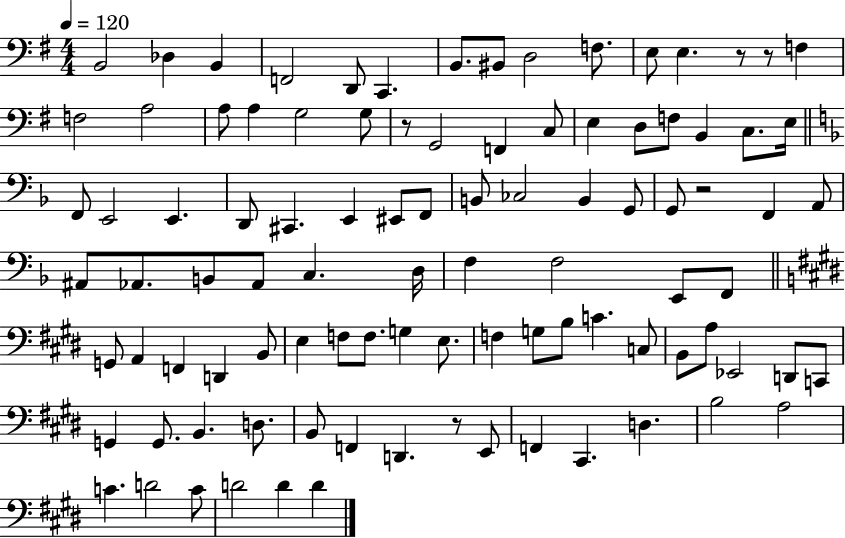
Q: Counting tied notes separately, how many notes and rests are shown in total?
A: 97